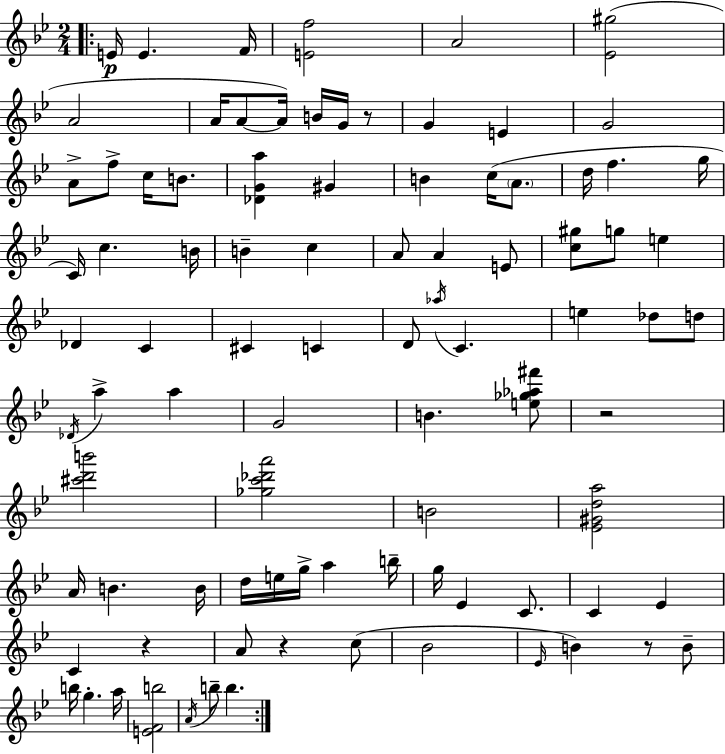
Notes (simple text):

E4/s E4/q. F4/s [E4,F5]/h A4/h [Eb4,G#5]/h A4/h A4/s A4/e A4/s B4/s G4/s R/e G4/q E4/q G4/h A4/e F5/e C5/s B4/e. [Db4,G4,A5]/q G#4/q B4/q C5/s A4/e. D5/s F5/q. G5/s C4/s C5/q. B4/s B4/q C5/q A4/e A4/q E4/e [C5,G#5]/e G5/e E5/q Db4/q C4/q C#4/q C4/q D4/e {Ab5/s} C4/q. E5/q Db5/e D5/e {Db4/s} A5/q A5/q G4/h B4/q. [E5,Gb5,Ab5,F#6]/e R/h [C#6,D6,B6]/h [Gb5,C6,Db6,A6]/h B4/h [Eb4,G#4,D5,A5]/h A4/s B4/q. B4/s D5/s E5/s G5/s A5/q B5/s G5/s Eb4/q C4/e. C4/q Eb4/q C4/q R/q A4/e R/q C5/e Bb4/h {Eb4/s} B4/q R/e B4/e B5/s G5/q. A5/s [E4,F4,B5]/h {A4/s} B5/e B5/q.